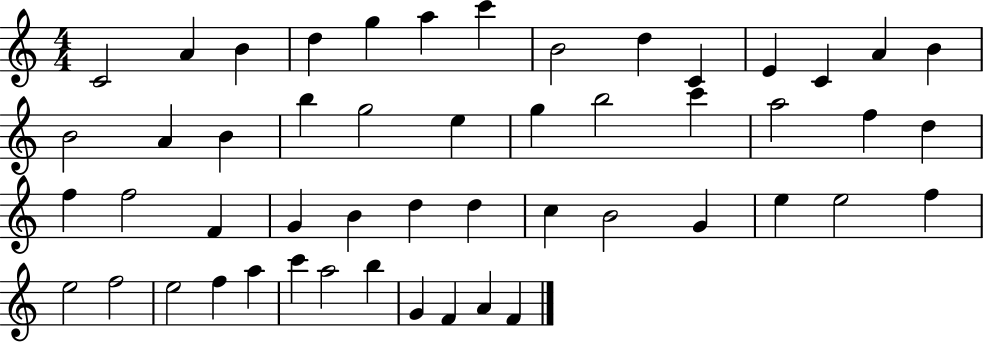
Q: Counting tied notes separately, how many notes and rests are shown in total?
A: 51